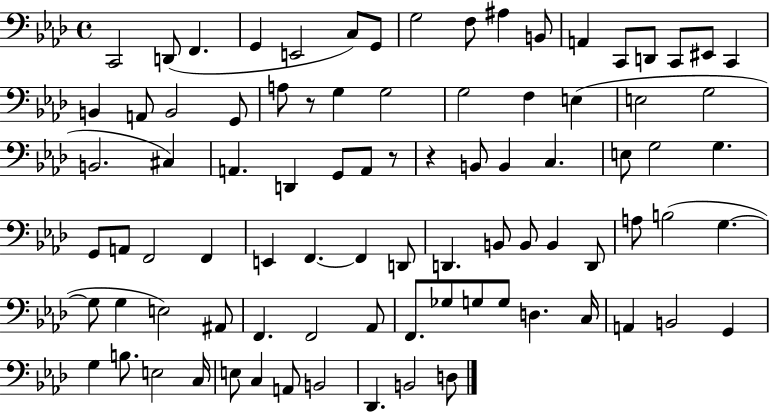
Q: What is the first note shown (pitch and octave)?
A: C2